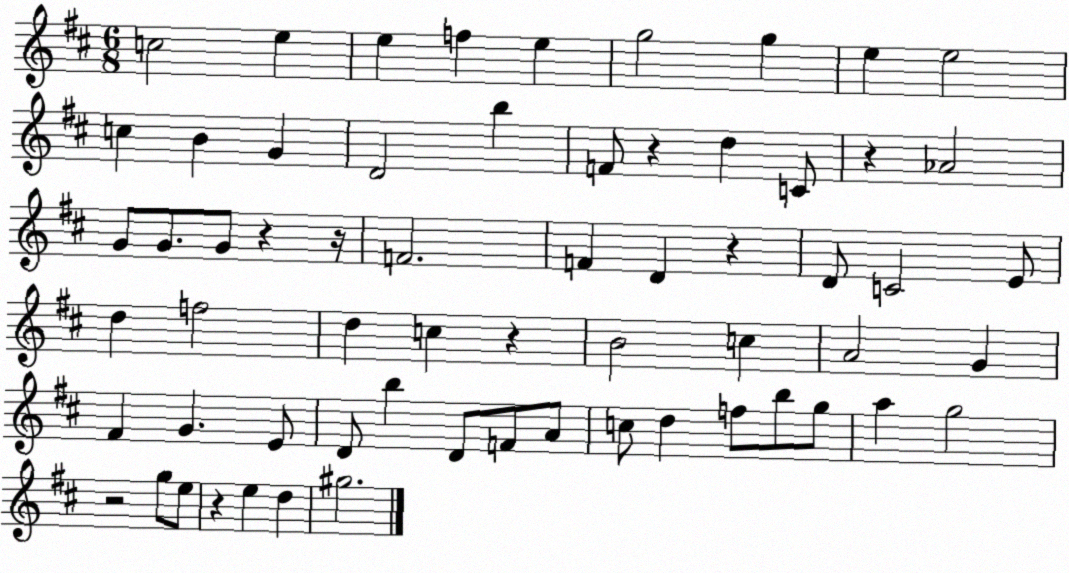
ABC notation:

X:1
T:
M:6/8
L:1/8
K:D
=c4 e2 | e2 =f2 e2 | g4 g2 | e2 e4 |
=c2 B2 G2 | D4 b2 | =F z2 d2 =C | z2 _A4 |
G G3/2 G z2 z/2 | =F6 | =F2 D2 z2 | D =C4 E |
d2 =f4 | d2 =c2 z2 | B4 =c2 | A4 G2 |
F2 G3 E | D b2 D =F A | =c d2 =f b g | a2 g4 |
z4 g e | z2 e2 d2 | ^g6 |]